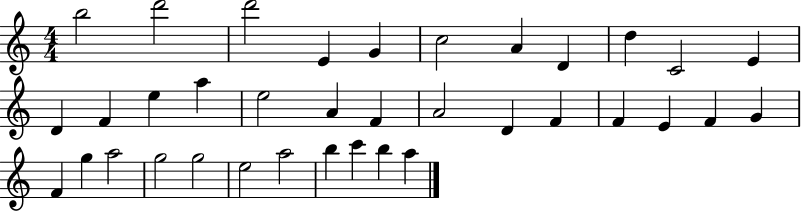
B5/h D6/h D6/h E4/q G4/q C5/h A4/q D4/q D5/q C4/h E4/q D4/q F4/q E5/q A5/q E5/h A4/q F4/q A4/h D4/q F4/q F4/q E4/q F4/q G4/q F4/q G5/q A5/h G5/h G5/h E5/h A5/h B5/q C6/q B5/q A5/q